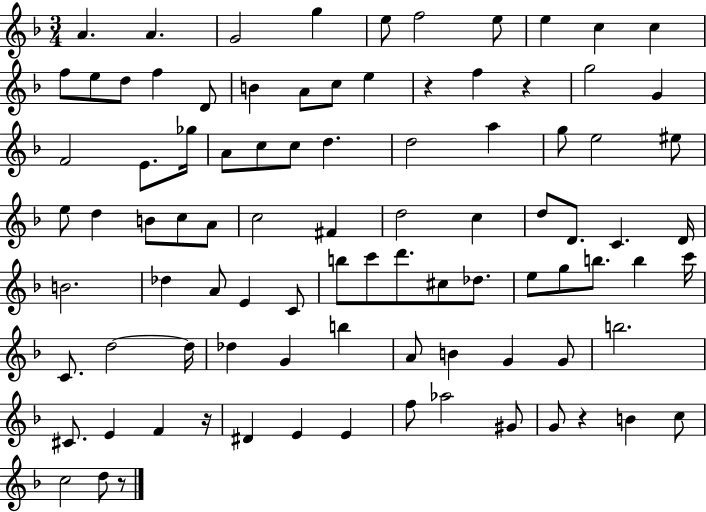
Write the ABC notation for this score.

X:1
T:
M:3/4
L:1/8
K:F
A3 A3 | G4 g2 | e f4 e | e2 c2 c2 |
f e d f2 D | =B2 A c e2 | z2 f2 z2 | g4 G2 |
F4 E3/2 _g/2 | A c c d3 | d4 a2 | g e4 ^e |
e d2 =B c A | c4 ^F2 | d4 c2 | d D3/2 C3 D/2 |
=B6 | _d2 A E2 C | =b c' d'3/2 ^c _d3/2 | e g =b3/2 =b2 c'/2 |
C3/2 d4- d/2 | _d2 G2 =b2 | A =B2 G2 G | =b6 |
^C3/2 E2 F2 z/2 | ^D2 E2 E2 | f _a4 ^G | G z2 =B2 c |
c4 d z |]